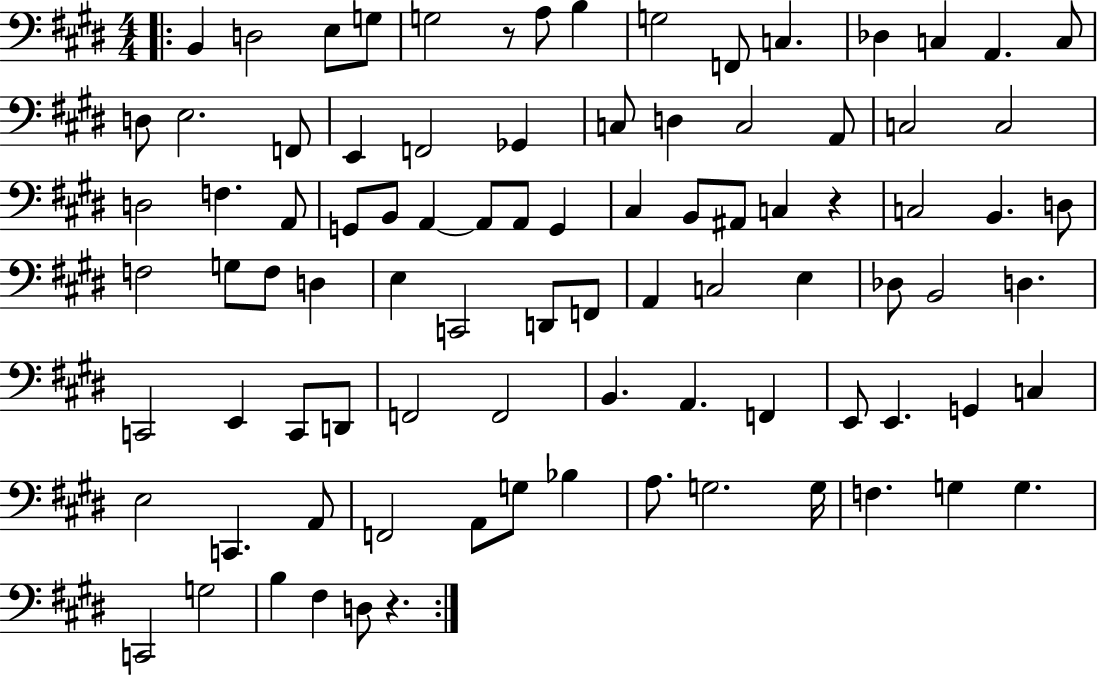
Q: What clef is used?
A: bass